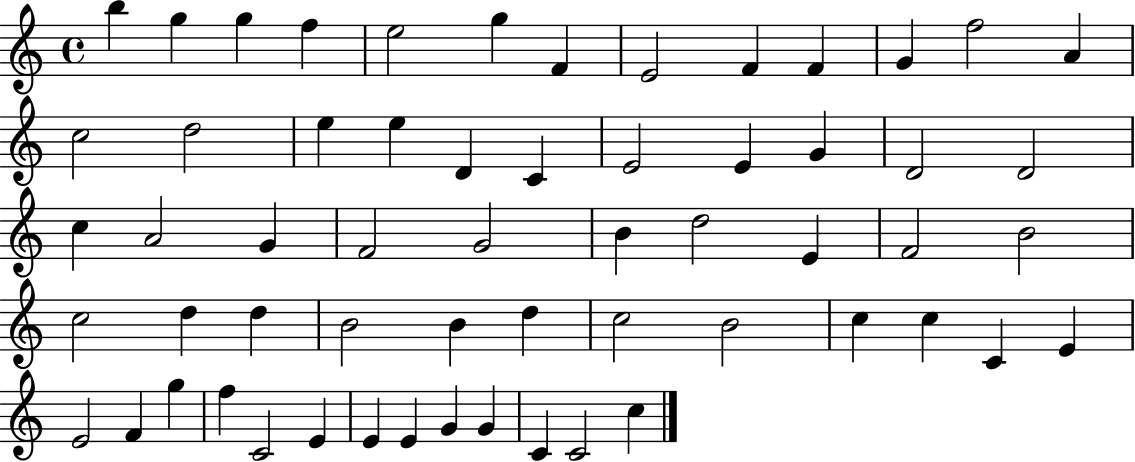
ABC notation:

X:1
T:
M:C
L:1/8
K:C
b2 g2 g2 f2 | e4 g2 F2 | E4 F2 F2 | G2 f4 A2 |
c4 d4 | e2 e2 D2 C2 | E4 E2 G2 | D4 D4 |
c2 A4 G2 | F4 G4 | B2 d4 E2 | F4 B4 |
c4 d2 d2 | B4 B2 d2 | c4 B4 | c2 c2 C2 E2 |
E4 F2 g2 | f2 C4 E2 | E2 E2 G2 G2 | C2 C4 c2 |]